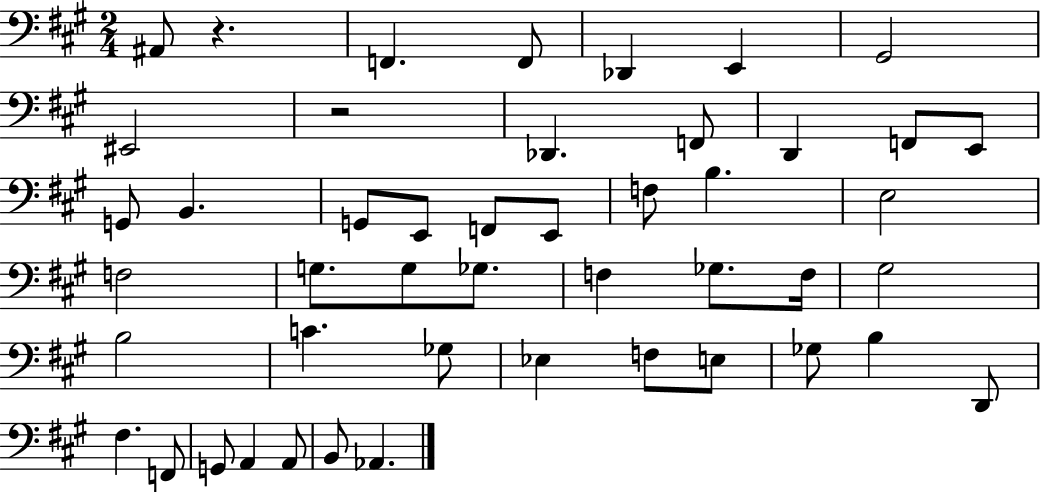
A#2/e R/q. F2/q. F2/e Db2/q E2/q G#2/h E#2/h R/h Db2/q. F2/e D2/q F2/e E2/e G2/e B2/q. G2/e E2/e F2/e E2/e F3/e B3/q. E3/h F3/h G3/e. G3/e Gb3/e. F3/q Gb3/e. F3/s G#3/h B3/h C4/q. Gb3/e Eb3/q F3/e E3/e Gb3/e B3/q D2/e F#3/q. F2/e G2/e A2/q A2/e B2/e Ab2/q.